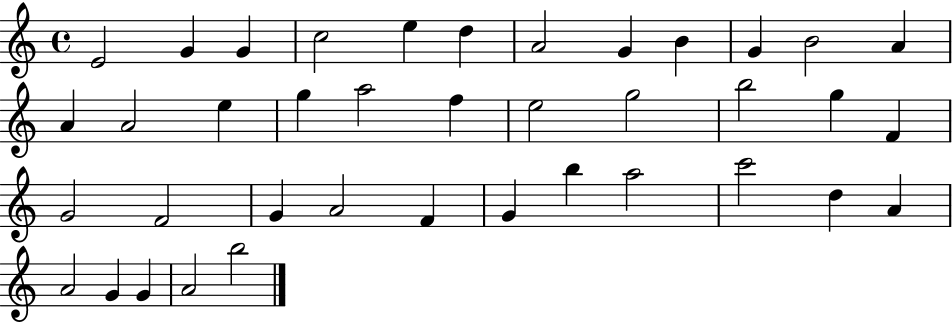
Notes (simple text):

E4/h G4/q G4/q C5/h E5/q D5/q A4/h G4/q B4/q G4/q B4/h A4/q A4/q A4/h E5/q G5/q A5/h F5/q E5/h G5/h B5/h G5/q F4/q G4/h F4/h G4/q A4/h F4/q G4/q B5/q A5/h C6/h D5/q A4/q A4/h G4/q G4/q A4/h B5/h